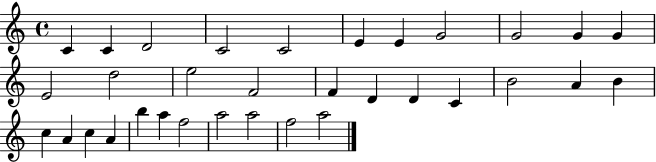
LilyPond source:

{
  \clef treble
  \time 4/4
  \defaultTimeSignature
  \key c \major
  c'4 c'4 d'2 | c'2 c'2 | e'4 e'4 g'2 | g'2 g'4 g'4 | \break e'2 d''2 | e''2 f'2 | f'4 d'4 d'4 c'4 | b'2 a'4 b'4 | \break c''4 a'4 c''4 a'4 | b''4 a''4 f''2 | a''2 a''2 | f''2 a''2 | \break \bar "|."
}